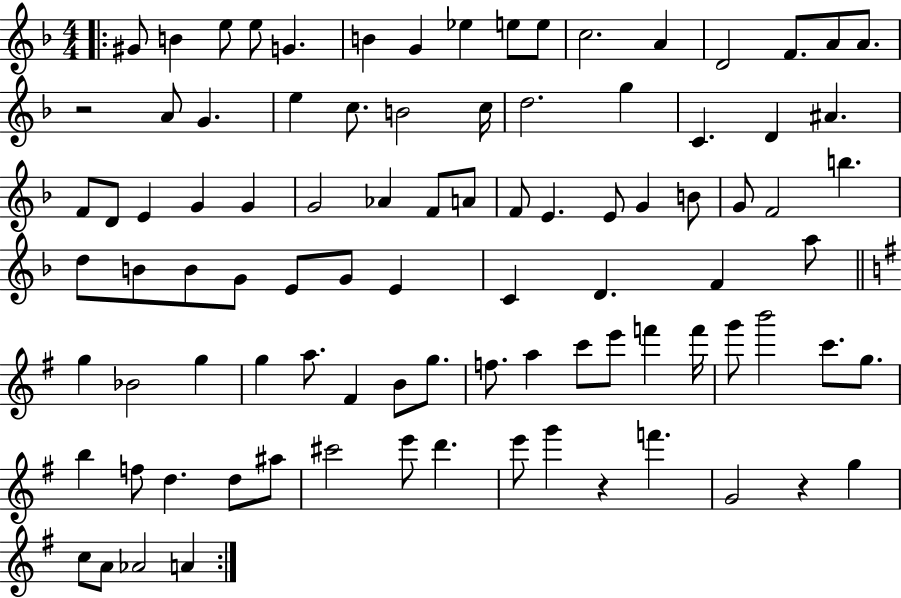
G#4/e B4/q E5/e E5/e G4/q. B4/q G4/q Eb5/q E5/e E5/e C5/h. A4/q D4/h F4/e. A4/e A4/e. R/h A4/e G4/q. E5/q C5/e. B4/h C5/s D5/h. G5/q C4/q. D4/q A#4/q. F4/e D4/e E4/q G4/q G4/q G4/h Ab4/q F4/e A4/e F4/e E4/q. E4/e G4/q B4/e G4/e F4/h B5/q. D5/e B4/e B4/e G4/e E4/e G4/e E4/q C4/q D4/q. F4/q A5/e G5/q Bb4/h G5/q G5/q A5/e. F#4/q B4/e G5/e. F5/e. A5/q C6/e E6/e F6/q F6/s G6/e B6/h C6/e. G5/e. B5/q F5/e D5/q. D5/e A#5/e C#6/h E6/e D6/q. E6/e G6/q R/q F6/q. G4/h R/q G5/q C5/e A4/e Ab4/h A4/q